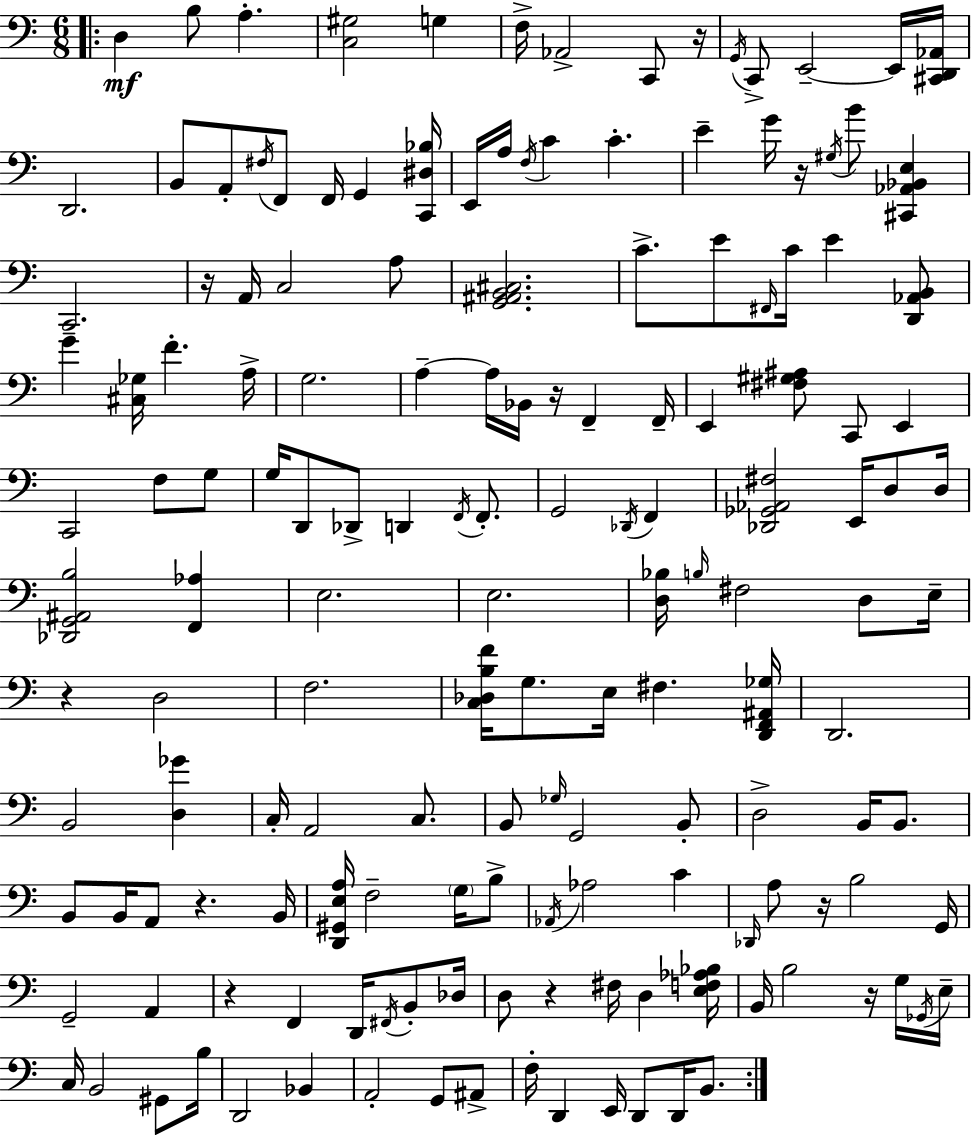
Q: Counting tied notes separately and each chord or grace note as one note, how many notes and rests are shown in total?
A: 157